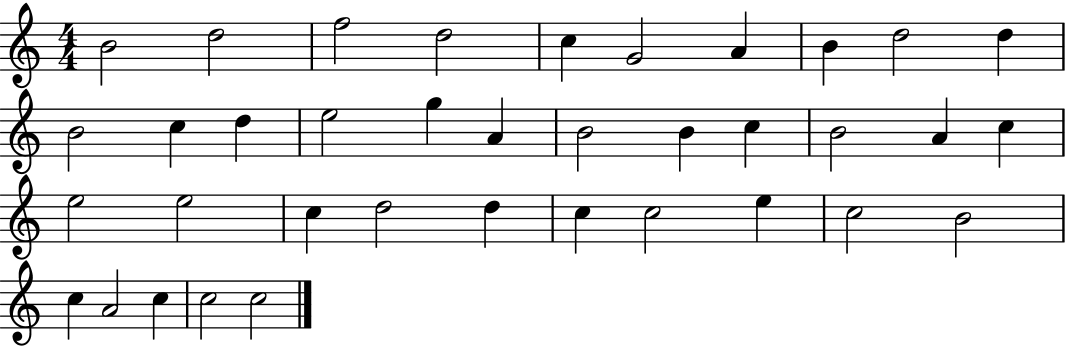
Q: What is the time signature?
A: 4/4